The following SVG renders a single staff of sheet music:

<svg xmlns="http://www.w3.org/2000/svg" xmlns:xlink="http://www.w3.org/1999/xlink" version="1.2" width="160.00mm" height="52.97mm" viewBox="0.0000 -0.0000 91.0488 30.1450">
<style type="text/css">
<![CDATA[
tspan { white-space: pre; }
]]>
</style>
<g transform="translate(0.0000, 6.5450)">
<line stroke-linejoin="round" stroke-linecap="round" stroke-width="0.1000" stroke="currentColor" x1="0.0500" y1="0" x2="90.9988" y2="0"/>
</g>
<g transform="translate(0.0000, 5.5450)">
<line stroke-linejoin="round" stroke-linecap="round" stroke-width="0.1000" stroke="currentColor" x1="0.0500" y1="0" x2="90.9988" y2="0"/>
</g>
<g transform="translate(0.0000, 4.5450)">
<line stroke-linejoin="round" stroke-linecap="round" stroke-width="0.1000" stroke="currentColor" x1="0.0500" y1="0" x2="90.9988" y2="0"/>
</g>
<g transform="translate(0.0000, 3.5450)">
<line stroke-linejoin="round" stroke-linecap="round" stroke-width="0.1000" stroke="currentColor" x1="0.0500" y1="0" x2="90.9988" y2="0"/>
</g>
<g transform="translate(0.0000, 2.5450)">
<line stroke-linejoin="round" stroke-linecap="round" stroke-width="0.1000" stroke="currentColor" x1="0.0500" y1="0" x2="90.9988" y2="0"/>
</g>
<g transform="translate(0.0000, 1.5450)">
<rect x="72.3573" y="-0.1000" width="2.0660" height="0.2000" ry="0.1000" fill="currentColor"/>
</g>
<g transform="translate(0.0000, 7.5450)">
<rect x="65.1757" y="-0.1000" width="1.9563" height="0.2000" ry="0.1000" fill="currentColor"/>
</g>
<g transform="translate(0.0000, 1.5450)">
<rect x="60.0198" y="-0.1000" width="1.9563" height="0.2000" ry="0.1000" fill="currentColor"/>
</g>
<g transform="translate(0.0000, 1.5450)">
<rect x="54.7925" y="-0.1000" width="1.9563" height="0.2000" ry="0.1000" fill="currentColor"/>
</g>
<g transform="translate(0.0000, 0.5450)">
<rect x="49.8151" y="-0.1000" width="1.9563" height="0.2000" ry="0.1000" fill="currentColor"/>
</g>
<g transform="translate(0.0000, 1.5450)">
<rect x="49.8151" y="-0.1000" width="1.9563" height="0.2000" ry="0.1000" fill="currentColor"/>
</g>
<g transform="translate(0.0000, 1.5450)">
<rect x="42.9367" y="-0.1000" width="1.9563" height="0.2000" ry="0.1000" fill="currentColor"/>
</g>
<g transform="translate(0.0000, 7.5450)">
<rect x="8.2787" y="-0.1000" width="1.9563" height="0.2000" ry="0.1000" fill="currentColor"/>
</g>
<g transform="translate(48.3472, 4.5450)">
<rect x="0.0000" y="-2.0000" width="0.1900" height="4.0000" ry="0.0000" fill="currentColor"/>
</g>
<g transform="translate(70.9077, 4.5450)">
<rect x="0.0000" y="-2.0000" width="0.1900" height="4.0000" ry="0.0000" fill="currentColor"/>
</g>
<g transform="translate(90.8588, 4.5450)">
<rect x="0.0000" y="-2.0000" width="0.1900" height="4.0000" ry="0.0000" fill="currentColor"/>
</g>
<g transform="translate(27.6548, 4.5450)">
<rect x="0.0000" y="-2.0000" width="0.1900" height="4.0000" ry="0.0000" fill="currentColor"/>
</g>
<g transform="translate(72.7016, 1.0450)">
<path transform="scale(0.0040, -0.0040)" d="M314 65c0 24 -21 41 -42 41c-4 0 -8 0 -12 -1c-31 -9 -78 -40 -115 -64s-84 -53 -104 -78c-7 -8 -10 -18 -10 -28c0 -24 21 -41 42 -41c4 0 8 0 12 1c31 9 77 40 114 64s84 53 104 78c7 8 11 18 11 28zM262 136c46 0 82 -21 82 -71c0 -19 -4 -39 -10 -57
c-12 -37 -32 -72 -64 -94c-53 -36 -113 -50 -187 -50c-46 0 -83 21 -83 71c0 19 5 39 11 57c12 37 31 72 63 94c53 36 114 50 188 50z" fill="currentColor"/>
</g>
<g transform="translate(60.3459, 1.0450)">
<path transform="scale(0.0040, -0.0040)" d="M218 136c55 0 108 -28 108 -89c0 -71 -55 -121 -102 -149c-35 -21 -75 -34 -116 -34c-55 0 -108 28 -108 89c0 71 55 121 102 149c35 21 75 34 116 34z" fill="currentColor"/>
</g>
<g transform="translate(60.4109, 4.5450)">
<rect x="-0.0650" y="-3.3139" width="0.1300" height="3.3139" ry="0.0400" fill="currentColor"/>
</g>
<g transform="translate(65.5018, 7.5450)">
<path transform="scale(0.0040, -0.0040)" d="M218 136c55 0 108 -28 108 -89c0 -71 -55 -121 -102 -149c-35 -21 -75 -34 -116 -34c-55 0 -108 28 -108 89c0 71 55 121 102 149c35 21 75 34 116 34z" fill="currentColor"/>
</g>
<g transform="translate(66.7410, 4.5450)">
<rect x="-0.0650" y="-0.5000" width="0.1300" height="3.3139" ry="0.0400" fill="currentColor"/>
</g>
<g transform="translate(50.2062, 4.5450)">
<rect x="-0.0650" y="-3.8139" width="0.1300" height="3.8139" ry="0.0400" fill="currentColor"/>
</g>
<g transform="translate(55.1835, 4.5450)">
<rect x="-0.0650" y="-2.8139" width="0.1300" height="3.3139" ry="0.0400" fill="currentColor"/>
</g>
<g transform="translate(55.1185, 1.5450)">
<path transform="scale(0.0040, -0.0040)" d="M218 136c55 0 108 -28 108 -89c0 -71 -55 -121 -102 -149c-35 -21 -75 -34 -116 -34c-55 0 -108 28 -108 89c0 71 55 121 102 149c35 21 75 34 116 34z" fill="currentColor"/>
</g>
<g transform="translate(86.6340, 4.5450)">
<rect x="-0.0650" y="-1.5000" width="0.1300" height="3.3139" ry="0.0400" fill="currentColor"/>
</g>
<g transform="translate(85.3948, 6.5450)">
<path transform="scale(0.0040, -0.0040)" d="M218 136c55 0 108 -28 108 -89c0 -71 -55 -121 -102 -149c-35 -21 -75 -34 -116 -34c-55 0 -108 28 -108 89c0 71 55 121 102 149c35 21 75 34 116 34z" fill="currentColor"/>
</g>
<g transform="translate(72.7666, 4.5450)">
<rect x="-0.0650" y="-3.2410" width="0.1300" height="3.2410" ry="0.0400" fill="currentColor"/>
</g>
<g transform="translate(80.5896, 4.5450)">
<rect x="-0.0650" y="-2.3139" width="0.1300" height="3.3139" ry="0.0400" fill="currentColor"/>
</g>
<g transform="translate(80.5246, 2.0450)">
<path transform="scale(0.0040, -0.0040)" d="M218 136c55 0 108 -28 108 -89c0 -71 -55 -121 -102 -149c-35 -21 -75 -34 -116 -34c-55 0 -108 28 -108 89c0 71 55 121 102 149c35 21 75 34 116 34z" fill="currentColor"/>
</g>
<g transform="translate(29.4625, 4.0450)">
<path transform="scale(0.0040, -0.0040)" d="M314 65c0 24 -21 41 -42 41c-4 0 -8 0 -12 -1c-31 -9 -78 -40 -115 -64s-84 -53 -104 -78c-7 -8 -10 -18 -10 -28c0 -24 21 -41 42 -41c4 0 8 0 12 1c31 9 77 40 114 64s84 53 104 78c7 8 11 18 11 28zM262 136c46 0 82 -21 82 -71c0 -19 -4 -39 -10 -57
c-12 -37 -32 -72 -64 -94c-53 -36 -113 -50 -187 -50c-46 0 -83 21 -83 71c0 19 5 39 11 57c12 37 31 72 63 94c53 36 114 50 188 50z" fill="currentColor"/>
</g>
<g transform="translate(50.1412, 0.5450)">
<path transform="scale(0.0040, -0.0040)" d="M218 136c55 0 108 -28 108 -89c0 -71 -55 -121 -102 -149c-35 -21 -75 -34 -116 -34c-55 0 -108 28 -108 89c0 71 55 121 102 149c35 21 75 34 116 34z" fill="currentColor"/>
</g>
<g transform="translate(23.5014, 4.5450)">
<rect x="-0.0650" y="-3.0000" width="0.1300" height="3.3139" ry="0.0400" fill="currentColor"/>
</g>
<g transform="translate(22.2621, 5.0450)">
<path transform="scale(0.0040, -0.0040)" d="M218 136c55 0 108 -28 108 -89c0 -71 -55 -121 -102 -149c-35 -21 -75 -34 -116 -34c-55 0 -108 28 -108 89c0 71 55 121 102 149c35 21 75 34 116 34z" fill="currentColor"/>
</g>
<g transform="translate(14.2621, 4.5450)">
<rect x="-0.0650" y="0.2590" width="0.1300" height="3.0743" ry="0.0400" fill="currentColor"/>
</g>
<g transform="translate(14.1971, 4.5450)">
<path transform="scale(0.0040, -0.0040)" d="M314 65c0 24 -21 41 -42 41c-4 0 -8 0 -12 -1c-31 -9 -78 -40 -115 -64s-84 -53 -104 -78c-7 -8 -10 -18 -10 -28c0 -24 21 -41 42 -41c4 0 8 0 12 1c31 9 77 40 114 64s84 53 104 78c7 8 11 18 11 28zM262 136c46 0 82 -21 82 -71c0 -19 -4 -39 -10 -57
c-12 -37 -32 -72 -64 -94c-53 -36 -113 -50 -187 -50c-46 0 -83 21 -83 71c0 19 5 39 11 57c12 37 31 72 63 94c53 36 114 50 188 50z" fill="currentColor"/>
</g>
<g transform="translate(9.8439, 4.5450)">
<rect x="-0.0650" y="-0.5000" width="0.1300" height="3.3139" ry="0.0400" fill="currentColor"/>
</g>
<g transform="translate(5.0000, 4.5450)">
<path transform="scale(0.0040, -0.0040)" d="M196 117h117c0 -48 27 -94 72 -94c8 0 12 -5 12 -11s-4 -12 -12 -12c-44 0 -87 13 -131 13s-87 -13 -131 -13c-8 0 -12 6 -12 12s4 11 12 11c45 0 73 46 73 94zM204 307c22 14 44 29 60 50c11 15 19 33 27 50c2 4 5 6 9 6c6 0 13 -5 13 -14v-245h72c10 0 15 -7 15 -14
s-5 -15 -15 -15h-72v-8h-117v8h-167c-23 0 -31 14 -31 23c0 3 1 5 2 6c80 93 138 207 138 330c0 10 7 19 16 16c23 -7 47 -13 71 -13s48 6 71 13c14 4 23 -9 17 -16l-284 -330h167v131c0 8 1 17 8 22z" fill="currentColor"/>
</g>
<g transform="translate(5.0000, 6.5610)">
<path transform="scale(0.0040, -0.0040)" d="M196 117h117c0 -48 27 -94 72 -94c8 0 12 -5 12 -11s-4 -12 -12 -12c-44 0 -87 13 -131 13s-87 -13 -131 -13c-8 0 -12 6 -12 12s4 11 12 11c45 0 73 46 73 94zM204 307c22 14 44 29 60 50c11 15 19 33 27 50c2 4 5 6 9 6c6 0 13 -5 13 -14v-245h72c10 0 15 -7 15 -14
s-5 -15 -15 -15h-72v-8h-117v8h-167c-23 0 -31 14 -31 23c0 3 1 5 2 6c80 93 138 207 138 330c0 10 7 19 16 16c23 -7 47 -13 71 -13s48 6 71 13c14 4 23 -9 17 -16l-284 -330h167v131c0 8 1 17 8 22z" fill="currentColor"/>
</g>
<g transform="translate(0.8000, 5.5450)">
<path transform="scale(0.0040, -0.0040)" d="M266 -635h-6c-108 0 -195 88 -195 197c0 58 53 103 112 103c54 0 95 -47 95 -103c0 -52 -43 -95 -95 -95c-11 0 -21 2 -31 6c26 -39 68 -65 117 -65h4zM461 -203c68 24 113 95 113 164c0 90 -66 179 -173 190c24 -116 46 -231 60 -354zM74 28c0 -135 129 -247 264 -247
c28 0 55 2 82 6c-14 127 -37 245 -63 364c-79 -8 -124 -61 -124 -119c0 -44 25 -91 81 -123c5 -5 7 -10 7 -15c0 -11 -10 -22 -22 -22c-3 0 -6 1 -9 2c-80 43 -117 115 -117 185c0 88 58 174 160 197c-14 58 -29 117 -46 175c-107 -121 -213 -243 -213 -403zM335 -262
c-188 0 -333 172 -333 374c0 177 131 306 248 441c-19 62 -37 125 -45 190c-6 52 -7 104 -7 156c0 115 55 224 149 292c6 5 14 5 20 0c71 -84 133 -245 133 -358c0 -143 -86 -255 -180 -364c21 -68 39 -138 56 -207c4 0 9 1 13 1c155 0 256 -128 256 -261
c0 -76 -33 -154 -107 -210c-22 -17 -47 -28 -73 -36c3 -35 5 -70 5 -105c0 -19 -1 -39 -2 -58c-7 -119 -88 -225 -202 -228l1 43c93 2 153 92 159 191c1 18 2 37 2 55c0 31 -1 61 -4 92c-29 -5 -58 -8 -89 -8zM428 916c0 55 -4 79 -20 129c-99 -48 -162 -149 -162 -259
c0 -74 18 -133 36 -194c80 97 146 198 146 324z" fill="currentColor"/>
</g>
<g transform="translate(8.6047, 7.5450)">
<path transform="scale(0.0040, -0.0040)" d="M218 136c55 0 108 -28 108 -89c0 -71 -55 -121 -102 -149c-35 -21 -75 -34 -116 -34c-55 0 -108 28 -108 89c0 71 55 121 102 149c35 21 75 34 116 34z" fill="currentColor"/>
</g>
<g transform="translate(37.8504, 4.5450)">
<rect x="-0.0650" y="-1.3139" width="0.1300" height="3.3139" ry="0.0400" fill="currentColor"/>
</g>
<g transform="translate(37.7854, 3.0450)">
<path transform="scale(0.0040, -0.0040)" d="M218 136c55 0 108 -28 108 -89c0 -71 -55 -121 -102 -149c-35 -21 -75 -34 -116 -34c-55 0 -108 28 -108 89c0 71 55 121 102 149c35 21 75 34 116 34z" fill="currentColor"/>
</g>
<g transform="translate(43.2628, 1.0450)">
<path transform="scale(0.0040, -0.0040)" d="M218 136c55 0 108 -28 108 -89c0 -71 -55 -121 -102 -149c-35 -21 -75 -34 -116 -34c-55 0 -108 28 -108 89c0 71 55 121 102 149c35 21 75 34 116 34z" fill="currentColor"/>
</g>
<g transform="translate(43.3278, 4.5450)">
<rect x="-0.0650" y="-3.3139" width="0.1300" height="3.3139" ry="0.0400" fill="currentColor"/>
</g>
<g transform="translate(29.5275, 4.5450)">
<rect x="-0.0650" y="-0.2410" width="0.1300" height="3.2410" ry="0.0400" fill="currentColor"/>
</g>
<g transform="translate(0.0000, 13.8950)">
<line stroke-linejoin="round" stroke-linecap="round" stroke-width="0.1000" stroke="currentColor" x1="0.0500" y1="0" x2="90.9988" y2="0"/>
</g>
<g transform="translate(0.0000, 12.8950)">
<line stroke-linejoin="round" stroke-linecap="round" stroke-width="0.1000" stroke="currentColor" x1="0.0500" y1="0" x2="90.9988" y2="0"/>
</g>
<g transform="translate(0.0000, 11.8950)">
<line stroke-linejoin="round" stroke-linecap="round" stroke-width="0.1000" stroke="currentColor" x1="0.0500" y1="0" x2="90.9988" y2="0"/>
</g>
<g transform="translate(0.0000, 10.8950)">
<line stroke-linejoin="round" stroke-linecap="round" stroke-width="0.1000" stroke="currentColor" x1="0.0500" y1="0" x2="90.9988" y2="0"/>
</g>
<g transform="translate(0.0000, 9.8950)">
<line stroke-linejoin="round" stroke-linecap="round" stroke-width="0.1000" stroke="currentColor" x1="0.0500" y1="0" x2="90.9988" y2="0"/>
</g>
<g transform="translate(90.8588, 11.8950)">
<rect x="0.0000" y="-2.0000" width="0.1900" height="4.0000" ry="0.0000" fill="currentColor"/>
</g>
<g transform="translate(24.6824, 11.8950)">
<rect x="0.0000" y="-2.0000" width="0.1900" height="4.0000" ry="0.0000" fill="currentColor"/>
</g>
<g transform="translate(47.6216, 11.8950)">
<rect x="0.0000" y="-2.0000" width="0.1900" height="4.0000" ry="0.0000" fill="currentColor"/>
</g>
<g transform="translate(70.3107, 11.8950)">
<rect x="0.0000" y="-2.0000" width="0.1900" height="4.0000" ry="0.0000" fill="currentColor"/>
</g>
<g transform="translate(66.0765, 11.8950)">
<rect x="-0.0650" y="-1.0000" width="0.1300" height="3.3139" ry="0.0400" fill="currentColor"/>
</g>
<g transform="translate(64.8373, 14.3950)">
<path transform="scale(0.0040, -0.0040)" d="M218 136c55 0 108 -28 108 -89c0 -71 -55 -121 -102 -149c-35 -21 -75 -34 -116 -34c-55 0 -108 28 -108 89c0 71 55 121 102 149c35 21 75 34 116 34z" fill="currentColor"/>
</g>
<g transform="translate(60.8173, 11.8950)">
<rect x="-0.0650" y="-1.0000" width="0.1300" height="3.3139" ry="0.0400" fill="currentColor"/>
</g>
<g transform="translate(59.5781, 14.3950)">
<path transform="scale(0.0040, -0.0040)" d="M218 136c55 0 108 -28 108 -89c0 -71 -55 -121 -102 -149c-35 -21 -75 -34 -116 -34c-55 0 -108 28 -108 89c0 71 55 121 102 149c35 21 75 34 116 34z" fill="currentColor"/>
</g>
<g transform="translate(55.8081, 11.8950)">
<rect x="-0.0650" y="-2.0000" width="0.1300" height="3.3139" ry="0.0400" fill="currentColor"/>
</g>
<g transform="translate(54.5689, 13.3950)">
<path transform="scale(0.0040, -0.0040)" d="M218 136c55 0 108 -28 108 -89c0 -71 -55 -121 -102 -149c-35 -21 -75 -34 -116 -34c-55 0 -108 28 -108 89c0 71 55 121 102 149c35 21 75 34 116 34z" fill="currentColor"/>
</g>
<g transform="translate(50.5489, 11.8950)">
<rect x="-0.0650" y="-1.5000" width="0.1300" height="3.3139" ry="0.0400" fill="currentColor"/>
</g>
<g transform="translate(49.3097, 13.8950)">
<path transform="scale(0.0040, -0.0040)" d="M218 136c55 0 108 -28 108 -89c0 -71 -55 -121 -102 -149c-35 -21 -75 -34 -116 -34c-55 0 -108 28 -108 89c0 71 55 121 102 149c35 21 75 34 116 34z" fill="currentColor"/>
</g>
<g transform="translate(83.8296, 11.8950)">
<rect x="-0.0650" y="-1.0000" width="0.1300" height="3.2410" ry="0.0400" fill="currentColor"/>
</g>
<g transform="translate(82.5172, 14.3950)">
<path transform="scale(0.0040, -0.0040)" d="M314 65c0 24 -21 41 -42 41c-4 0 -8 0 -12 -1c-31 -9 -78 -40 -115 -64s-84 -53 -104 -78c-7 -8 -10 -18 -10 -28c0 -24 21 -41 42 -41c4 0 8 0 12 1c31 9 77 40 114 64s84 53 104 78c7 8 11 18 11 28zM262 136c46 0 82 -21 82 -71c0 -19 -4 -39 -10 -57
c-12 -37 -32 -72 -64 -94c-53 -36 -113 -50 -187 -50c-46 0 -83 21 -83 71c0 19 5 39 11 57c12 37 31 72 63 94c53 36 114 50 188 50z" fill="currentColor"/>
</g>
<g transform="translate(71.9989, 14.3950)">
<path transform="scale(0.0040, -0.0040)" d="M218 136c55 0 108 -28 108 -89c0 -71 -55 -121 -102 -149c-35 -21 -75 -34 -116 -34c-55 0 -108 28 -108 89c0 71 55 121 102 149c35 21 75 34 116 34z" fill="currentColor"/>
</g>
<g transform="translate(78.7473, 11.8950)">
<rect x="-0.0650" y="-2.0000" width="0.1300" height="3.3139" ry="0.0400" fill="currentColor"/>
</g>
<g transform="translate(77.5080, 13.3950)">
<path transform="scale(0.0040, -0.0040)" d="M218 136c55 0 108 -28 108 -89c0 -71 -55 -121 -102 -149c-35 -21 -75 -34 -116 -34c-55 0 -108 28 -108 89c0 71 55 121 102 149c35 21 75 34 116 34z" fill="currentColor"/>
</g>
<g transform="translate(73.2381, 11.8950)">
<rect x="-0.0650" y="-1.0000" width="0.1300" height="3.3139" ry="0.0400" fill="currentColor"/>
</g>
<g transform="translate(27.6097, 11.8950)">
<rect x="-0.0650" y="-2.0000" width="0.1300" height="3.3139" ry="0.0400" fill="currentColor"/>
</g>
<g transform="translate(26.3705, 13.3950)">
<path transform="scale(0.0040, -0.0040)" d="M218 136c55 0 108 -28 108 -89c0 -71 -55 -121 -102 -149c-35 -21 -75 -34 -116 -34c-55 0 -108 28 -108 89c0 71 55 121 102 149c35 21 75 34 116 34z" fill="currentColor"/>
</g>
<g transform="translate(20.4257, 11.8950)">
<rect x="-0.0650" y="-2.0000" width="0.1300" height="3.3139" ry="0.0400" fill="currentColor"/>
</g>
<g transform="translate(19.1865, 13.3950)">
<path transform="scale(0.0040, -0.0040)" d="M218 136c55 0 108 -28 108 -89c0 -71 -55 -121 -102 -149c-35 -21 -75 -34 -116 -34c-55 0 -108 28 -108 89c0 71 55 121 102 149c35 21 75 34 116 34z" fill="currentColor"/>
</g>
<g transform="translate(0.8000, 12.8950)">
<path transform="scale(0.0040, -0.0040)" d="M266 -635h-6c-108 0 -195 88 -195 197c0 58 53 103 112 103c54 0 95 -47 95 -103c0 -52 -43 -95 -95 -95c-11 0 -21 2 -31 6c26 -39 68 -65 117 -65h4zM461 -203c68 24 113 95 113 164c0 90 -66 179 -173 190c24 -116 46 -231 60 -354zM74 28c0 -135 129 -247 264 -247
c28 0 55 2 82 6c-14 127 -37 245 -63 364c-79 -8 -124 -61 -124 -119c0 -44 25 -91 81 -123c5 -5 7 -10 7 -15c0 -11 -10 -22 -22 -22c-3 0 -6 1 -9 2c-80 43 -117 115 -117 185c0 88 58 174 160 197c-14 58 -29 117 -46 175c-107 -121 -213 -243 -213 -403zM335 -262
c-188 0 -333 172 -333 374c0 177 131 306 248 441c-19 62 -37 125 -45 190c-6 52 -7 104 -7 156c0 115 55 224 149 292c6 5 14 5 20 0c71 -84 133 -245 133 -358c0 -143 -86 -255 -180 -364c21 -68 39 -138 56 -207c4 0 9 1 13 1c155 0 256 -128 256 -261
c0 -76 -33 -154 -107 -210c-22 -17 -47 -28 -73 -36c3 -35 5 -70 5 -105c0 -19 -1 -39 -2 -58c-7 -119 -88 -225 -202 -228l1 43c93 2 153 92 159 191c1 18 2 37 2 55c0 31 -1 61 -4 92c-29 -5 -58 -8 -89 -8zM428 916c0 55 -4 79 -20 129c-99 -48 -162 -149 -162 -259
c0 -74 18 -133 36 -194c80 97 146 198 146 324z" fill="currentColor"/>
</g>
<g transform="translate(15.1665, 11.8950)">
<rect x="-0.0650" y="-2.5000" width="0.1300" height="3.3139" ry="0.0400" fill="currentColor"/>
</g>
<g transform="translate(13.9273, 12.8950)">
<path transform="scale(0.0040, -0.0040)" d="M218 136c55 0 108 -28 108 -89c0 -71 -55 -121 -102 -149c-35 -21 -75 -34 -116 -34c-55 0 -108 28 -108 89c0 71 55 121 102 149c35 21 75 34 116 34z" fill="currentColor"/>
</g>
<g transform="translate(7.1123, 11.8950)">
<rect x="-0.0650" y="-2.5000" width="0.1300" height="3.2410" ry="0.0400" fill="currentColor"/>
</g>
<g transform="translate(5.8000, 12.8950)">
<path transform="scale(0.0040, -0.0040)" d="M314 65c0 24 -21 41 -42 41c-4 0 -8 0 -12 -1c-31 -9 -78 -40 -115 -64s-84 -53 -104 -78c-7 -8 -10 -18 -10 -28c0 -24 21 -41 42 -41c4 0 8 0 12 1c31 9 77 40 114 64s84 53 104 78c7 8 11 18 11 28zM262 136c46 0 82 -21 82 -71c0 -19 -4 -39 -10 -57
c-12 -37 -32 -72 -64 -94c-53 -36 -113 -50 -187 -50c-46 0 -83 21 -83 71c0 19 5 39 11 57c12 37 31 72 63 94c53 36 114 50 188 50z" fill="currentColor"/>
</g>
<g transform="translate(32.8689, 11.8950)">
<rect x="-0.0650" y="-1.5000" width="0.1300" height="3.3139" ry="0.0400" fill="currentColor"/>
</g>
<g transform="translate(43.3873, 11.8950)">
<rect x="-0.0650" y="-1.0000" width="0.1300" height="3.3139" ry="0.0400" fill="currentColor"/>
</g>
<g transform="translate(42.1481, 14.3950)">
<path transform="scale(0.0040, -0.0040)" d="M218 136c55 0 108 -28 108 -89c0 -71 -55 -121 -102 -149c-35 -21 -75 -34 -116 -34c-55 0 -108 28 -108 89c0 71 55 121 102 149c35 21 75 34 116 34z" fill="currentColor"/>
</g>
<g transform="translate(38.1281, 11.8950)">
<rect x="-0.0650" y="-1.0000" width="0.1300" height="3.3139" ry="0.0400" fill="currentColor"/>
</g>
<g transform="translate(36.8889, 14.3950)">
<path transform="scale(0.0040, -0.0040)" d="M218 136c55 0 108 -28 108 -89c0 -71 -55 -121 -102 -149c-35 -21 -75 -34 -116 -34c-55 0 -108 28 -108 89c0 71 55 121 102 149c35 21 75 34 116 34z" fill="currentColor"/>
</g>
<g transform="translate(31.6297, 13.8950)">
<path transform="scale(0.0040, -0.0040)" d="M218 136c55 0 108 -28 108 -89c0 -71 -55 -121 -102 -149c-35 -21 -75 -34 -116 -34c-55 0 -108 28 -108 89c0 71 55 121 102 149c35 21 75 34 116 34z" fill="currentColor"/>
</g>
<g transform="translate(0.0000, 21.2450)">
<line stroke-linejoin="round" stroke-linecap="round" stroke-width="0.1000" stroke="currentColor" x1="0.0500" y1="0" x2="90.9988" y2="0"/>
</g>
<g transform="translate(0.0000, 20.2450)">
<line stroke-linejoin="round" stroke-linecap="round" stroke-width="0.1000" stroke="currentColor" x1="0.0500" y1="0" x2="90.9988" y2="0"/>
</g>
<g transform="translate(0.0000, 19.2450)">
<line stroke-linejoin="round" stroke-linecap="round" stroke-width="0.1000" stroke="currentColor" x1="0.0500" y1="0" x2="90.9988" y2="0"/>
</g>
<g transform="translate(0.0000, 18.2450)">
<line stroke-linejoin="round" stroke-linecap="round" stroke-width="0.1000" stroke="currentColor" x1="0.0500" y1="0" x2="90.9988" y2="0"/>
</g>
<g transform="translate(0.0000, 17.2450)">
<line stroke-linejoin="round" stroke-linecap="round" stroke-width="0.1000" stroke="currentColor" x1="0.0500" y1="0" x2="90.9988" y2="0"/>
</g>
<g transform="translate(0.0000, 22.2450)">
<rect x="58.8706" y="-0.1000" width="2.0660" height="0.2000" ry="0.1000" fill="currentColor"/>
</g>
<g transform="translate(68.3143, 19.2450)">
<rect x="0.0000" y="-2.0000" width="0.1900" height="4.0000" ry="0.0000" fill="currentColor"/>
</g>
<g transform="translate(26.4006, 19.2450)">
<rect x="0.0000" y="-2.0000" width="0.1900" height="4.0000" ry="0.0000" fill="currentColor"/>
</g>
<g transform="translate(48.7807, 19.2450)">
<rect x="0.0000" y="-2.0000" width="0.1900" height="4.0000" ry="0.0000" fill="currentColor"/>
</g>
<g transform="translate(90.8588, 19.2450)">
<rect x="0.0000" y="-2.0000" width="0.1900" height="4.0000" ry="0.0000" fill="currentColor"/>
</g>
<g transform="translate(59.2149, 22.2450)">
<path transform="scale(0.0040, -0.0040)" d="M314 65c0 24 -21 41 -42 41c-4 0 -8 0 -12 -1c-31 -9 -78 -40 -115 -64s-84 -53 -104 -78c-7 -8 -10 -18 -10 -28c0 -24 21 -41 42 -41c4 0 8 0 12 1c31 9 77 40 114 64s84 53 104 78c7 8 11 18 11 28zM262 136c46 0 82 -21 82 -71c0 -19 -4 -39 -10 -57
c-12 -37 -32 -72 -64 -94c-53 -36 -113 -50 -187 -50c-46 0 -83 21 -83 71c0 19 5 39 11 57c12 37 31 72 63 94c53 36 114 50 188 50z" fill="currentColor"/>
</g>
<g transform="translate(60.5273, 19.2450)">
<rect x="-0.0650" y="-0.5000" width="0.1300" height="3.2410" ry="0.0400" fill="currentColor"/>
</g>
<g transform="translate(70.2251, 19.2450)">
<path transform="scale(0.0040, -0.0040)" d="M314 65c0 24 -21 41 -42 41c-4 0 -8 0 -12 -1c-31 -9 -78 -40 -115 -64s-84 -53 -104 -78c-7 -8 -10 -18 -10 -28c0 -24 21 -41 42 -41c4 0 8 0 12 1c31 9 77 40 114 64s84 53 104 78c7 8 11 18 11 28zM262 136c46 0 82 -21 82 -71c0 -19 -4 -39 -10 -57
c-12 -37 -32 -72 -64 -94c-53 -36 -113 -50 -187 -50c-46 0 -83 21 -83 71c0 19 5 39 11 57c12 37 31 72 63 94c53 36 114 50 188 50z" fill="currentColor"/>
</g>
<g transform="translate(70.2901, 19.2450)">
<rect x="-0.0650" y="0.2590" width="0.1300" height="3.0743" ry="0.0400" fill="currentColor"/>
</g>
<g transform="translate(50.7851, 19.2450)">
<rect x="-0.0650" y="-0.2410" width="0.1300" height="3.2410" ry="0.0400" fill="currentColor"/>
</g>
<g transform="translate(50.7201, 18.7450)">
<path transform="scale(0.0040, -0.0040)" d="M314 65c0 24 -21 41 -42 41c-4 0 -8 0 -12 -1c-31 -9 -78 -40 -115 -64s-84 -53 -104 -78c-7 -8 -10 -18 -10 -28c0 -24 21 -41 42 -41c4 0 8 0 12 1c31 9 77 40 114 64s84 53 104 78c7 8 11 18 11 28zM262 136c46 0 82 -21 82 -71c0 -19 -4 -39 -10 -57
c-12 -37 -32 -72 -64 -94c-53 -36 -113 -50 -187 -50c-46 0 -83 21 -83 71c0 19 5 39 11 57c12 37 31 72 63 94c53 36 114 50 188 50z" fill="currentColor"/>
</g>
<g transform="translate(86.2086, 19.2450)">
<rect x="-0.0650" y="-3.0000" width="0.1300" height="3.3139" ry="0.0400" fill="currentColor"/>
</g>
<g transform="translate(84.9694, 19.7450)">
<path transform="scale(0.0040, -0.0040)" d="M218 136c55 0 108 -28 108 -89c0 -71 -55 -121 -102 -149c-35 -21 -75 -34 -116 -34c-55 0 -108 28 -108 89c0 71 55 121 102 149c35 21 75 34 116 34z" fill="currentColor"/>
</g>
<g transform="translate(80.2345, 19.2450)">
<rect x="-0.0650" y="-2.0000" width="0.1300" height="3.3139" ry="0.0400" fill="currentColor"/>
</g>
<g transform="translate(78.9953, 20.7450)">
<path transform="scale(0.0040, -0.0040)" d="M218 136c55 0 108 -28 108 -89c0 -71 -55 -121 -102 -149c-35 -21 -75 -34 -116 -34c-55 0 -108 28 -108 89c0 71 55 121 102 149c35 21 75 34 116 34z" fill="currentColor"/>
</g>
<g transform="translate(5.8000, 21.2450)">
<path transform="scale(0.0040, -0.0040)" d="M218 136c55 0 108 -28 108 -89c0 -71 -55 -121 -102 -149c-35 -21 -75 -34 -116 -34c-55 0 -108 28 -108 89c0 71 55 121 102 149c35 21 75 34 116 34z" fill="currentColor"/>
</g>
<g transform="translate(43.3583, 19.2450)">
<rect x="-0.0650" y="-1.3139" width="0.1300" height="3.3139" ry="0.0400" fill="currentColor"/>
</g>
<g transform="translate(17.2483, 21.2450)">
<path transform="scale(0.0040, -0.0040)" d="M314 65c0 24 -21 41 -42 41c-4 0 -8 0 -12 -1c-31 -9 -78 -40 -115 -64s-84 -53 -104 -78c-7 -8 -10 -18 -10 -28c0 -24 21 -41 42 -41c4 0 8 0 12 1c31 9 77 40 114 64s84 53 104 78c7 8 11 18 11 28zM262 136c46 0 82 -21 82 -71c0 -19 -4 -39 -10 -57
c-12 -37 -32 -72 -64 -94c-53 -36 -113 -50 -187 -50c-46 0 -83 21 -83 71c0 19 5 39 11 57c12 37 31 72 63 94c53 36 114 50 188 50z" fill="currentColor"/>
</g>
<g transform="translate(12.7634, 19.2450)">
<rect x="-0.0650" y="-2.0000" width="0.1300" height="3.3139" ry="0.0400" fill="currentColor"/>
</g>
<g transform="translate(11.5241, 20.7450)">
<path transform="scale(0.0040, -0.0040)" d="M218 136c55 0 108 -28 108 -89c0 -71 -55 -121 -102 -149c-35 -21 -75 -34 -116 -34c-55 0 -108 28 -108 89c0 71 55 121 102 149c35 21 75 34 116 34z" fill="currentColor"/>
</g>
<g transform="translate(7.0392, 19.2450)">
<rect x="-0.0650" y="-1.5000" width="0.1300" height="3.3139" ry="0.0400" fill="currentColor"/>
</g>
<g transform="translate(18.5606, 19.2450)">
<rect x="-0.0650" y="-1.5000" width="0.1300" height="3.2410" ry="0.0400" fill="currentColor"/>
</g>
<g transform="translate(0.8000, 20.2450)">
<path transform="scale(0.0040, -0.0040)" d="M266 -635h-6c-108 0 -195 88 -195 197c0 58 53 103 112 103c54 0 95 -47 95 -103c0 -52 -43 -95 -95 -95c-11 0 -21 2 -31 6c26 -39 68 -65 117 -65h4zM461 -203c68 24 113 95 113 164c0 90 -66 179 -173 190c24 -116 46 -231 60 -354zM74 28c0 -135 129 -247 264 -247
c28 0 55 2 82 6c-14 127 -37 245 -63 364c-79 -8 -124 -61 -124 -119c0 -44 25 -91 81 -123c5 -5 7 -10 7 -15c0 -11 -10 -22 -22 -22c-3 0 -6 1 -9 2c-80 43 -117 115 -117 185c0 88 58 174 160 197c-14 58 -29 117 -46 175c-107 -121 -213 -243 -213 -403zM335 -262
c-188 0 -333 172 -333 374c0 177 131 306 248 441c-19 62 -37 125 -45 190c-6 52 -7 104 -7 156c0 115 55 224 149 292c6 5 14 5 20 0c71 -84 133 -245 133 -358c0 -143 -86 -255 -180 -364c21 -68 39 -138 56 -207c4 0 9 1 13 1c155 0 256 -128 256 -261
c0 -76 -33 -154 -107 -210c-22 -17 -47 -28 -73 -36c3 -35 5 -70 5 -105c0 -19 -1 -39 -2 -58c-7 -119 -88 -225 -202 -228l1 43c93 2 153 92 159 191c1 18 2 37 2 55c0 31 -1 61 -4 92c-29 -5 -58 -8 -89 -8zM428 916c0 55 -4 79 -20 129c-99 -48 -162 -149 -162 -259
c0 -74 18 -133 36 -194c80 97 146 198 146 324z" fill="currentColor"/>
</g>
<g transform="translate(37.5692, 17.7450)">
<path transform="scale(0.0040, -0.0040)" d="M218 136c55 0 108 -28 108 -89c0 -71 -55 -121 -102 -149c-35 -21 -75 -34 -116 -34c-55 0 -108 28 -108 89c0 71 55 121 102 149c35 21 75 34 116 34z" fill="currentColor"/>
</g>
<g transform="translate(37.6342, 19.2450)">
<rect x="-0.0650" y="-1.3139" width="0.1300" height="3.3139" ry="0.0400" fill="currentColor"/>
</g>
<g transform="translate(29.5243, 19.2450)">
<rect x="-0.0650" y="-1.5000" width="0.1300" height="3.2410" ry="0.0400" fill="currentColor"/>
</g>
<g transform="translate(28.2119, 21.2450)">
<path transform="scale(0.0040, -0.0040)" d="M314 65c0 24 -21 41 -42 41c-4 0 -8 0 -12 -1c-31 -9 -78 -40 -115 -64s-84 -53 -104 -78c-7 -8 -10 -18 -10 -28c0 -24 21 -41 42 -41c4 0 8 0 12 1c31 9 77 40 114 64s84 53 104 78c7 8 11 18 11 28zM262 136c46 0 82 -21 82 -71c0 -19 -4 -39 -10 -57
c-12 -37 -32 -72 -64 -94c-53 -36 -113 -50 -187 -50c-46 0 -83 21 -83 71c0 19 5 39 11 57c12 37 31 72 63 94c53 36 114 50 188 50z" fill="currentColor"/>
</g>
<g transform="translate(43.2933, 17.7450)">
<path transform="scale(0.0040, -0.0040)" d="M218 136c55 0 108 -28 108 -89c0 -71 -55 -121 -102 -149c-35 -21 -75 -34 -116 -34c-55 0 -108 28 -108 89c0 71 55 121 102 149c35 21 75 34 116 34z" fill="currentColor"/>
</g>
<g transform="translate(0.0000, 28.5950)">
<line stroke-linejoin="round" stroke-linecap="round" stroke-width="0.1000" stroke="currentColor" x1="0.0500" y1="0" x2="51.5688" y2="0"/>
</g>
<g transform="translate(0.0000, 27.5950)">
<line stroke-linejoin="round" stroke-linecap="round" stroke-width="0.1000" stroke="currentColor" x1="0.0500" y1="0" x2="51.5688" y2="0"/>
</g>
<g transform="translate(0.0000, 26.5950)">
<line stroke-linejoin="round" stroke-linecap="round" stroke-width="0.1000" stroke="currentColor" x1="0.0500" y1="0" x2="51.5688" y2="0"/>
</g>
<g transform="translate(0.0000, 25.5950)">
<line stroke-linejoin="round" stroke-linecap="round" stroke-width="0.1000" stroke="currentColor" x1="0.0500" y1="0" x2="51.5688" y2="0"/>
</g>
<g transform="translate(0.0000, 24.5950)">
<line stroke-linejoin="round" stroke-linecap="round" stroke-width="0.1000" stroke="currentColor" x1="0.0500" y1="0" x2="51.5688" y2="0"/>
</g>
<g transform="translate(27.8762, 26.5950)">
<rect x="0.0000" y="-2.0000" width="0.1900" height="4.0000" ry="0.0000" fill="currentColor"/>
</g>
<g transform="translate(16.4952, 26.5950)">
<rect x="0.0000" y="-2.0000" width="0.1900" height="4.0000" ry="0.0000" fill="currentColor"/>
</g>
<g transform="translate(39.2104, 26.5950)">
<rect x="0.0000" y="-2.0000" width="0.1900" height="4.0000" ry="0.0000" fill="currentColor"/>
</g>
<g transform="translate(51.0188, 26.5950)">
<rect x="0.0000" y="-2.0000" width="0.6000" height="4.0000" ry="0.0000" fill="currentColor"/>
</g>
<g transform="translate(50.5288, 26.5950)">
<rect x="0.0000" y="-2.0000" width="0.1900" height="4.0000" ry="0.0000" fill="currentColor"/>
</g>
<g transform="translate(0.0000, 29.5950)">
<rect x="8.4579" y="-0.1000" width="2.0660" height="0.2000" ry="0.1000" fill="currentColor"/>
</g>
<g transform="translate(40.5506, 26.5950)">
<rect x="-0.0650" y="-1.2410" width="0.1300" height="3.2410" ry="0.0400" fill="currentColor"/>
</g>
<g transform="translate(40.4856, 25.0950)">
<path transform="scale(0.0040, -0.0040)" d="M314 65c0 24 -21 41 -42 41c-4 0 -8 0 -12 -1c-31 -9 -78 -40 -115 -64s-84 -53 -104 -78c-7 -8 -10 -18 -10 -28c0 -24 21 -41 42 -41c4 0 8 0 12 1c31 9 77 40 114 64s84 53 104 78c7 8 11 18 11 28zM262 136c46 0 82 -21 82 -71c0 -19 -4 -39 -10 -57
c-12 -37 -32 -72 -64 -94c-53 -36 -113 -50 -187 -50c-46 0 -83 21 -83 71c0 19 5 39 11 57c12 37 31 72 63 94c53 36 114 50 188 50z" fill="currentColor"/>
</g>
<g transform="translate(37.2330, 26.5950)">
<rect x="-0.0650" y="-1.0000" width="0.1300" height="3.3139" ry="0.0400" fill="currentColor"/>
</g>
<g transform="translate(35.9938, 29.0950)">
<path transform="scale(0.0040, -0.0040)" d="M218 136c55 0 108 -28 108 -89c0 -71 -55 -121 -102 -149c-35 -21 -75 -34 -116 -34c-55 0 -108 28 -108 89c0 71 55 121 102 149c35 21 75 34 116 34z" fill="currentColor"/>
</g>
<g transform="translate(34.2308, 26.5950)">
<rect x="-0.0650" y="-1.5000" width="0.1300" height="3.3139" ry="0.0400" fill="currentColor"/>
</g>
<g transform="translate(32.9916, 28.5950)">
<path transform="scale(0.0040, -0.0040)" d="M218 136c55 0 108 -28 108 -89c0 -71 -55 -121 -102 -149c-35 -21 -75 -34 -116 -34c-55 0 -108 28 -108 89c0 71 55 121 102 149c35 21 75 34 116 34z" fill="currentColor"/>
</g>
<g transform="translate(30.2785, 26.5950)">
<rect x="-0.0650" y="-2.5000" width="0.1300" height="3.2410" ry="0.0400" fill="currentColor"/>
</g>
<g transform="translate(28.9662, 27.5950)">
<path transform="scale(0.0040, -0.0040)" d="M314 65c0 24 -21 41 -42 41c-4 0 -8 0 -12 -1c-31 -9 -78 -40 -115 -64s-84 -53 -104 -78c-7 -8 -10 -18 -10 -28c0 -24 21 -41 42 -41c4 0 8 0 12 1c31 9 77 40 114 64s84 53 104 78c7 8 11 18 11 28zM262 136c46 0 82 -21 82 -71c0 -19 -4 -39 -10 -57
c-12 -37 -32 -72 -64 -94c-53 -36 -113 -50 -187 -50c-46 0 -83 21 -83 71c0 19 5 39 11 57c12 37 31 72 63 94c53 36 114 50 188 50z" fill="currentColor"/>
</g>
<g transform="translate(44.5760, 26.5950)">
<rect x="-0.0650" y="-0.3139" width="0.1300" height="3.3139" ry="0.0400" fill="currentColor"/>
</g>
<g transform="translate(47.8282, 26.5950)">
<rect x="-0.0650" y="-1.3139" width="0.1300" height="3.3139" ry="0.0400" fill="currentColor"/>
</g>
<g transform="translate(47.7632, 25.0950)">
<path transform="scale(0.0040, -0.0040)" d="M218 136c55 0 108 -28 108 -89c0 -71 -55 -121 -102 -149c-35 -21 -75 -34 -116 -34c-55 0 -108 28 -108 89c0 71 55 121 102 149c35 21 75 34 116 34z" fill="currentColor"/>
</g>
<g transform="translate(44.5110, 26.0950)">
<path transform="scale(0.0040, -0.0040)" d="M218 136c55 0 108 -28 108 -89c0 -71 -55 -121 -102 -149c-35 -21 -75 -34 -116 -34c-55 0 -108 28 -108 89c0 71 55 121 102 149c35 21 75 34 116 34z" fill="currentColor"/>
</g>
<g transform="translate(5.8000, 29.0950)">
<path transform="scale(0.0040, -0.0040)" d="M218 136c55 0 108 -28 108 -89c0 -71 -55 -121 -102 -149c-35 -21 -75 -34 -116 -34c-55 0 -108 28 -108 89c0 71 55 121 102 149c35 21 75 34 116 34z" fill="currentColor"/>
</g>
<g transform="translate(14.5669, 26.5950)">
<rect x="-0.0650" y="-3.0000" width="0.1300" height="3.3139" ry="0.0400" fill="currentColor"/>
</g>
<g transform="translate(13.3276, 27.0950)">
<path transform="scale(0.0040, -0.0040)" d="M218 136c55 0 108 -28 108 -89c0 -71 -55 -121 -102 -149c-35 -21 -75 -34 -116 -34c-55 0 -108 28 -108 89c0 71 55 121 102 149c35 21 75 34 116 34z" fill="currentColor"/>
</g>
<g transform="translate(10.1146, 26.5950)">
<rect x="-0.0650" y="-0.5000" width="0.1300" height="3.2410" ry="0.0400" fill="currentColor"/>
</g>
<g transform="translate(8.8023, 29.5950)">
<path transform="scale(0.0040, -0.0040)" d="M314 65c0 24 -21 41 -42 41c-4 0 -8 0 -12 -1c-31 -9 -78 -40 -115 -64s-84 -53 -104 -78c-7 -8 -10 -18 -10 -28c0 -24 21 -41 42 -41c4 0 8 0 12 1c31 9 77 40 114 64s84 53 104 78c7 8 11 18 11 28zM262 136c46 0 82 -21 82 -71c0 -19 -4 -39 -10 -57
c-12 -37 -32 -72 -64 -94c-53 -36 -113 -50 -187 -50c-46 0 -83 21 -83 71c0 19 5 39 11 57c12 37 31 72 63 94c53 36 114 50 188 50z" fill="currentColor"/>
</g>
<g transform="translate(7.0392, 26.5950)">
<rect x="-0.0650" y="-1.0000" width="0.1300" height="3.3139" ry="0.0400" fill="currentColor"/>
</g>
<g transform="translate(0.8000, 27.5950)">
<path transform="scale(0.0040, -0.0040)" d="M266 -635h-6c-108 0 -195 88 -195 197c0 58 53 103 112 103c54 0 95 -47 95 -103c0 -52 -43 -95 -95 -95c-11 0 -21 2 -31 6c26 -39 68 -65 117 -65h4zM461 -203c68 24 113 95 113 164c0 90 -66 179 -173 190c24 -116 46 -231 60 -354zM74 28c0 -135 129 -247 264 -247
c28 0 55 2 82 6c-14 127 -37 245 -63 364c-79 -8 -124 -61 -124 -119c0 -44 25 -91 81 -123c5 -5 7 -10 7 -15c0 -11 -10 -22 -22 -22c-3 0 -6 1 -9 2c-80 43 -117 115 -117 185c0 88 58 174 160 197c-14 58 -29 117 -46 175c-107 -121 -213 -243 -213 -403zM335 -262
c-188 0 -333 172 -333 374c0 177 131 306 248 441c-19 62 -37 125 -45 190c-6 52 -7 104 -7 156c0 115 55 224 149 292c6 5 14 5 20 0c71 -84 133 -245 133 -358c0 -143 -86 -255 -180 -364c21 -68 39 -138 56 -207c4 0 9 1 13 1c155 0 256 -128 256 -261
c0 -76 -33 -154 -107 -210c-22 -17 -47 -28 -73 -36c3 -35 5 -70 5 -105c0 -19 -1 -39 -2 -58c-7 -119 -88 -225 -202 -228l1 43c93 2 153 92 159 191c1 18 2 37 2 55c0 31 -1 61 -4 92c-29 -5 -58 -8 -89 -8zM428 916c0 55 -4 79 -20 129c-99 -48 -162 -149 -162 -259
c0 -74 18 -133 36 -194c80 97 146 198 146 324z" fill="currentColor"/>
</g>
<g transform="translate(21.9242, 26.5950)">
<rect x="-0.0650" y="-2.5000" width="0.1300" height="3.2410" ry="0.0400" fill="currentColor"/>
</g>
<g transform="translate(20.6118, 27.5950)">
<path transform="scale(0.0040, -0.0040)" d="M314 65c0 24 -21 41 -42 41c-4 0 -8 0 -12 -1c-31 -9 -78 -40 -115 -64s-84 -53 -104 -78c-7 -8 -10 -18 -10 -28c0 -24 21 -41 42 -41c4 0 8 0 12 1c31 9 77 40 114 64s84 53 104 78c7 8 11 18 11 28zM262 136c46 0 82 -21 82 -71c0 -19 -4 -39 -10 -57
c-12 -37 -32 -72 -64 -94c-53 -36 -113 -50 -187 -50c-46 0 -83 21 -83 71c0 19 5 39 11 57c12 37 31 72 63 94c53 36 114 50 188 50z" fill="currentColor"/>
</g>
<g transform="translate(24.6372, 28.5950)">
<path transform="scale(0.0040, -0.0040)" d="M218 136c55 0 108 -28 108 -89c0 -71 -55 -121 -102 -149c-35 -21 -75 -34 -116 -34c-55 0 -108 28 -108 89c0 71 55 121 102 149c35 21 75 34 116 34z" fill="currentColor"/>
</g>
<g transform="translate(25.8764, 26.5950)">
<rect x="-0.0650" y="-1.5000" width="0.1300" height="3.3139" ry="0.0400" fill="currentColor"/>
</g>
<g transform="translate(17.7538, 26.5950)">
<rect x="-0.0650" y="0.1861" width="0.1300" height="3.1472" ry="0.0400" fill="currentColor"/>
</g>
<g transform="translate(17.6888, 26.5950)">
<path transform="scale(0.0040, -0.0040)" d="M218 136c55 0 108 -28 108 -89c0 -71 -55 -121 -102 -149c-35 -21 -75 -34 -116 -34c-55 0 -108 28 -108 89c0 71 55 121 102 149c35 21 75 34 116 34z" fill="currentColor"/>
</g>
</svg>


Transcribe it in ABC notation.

X:1
T:
M:4/4
L:1/8
K:C
C2 B4 A2 | c4 e2 b2 | c'2 a2 b2 C2 | b4 g2 E2 |
G4 G2 F2 | F2 E2 D2 D2 | E2 F2 D2 D2 | D2 F2 D4 |
E2 F2 E4 | E4 e2 e2 | c4 C4 | B4 F2 A2 |
D2 C4 A2 | B2 G4 E2 | G4 E2 D2 | e4 c2 e2 |]